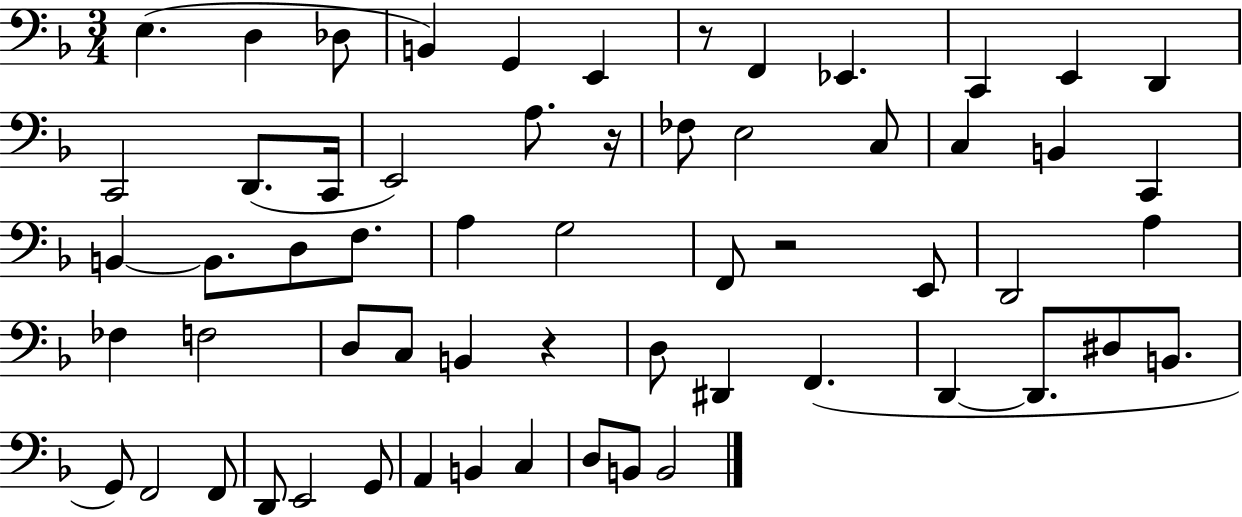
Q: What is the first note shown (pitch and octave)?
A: E3